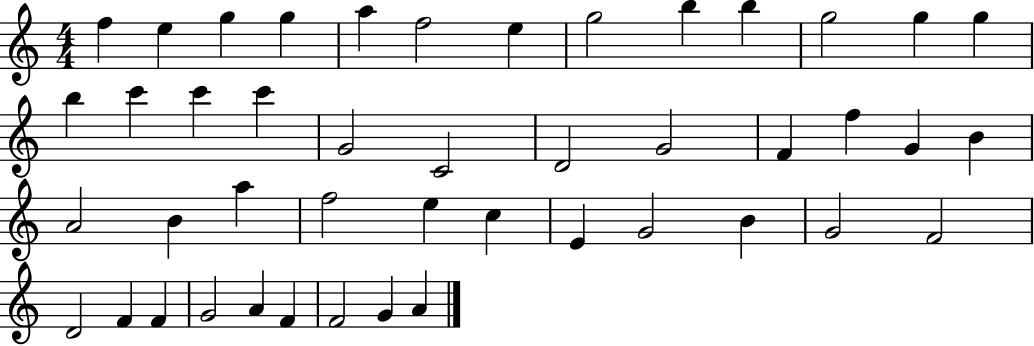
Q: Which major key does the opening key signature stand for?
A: C major